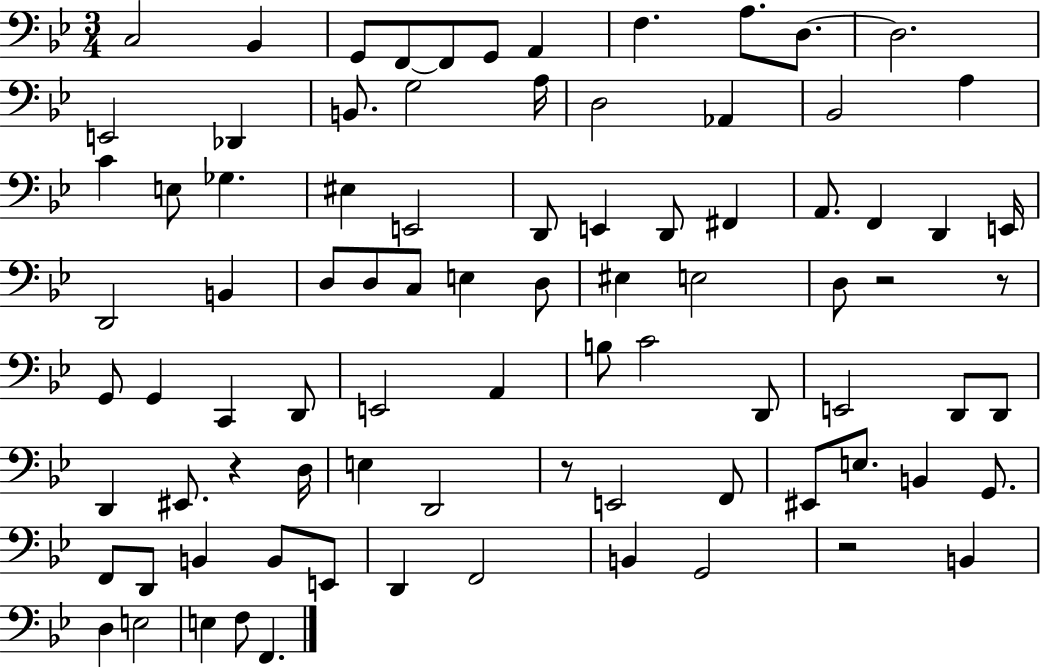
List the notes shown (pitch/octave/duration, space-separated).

C3/h Bb2/q G2/e F2/e F2/e G2/e A2/q F3/q. A3/e. D3/e. D3/h. E2/h Db2/q B2/e. G3/h A3/s D3/h Ab2/q Bb2/h A3/q C4/q E3/e Gb3/q. E#3/q E2/h D2/e E2/q D2/e F#2/q A2/e. F2/q D2/q E2/s D2/h B2/q D3/e D3/e C3/e E3/q D3/e E#3/q E3/h D3/e R/h R/e G2/e G2/q C2/q D2/e E2/h A2/q B3/e C4/h D2/e E2/h D2/e D2/e D2/q E#2/e. R/q D3/s E3/q D2/h R/e E2/h F2/e E#2/e E3/e. B2/q G2/e. F2/e D2/e B2/q B2/e E2/e D2/q F2/h B2/q G2/h R/h B2/q D3/q E3/h E3/q F3/e F2/q.